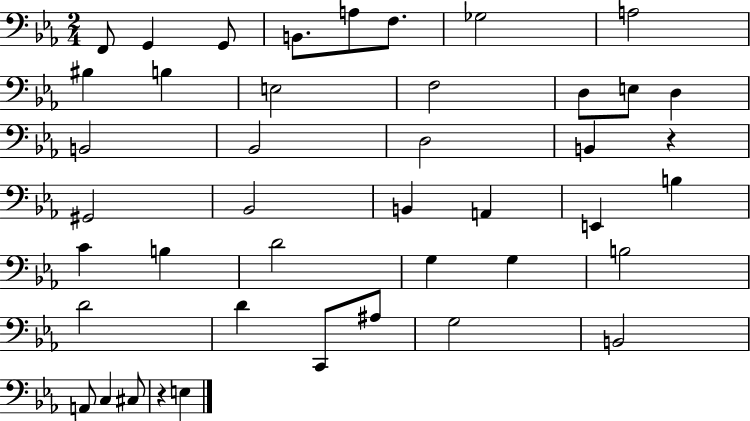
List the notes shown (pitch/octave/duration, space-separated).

F2/e G2/q G2/e B2/e. A3/e F3/e. Gb3/h A3/h B#3/q B3/q E3/h F3/h D3/e E3/e D3/q B2/h Bb2/h D3/h B2/q R/q G#2/h Bb2/h B2/q A2/q E2/q B3/q C4/q B3/q D4/h G3/q G3/q B3/h D4/h D4/q C2/e A#3/e G3/h B2/h A2/e C3/q C#3/e R/q E3/q